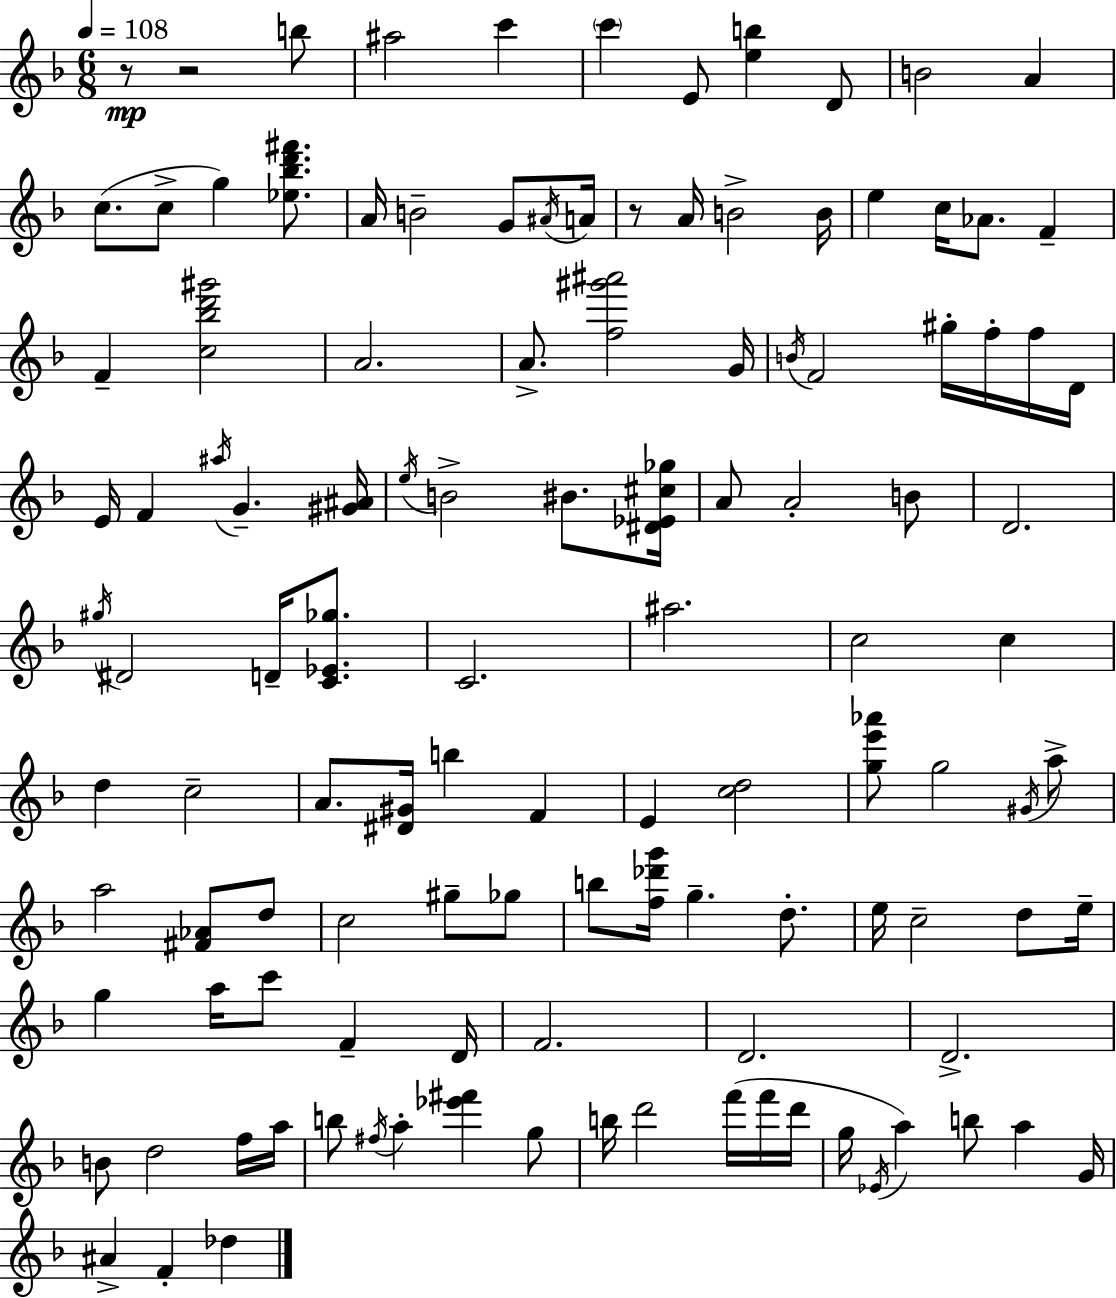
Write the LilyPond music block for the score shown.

{
  \clef treble
  \numericTimeSignature
  \time 6/8
  \key f \major
  \tempo 4 = 108
  r8\mp r2 b''8 | ais''2 c'''4 | \parenthesize c'''4 e'8 <e'' b''>4 d'8 | b'2 a'4 | \break c''8.( c''8-> g''4) <ees'' bes'' d''' fis'''>8. | a'16 b'2-- g'8 \acciaccatura { ais'16 } a'16 | r8 a'16 b'2-> b'16 | e''4 c''16 aes'8. f'4-- | \break f'4-- <c'' bes'' d''' gis'''>2 | a'2. | a'8.-> <f'' gis''' ais'''>2 g'16 | \acciaccatura { b'16 } f'2 gis''16-. f''16-. f''16 d'16 | \break e'16 f'4 \acciaccatura { ais''16 } g'4.-- <gis' ais'>16 | \acciaccatura { e''16 } b'2-> bis'8. <dis' ees' cis'' ges''>16 | a'8 a'2-. b'8 | d'2. | \break \acciaccatura { gis''16 } dis'2 d'16-- <c' ees' ges''>8. | c'2. | ais''2. | c''2 c''4 | \break d''4 c''2-- | a'8. <dis' gis'>16 b''4 f'4 | e'4 <c'' d''>2 | <g'' e''' aes'''>8 g''2 \acciaccatura { gis'16 } a''8-> | \break a''2 <fis' aes'>8 d''8 | c''2 gis''8-- ges''8 | b''8 <f'' des''' g'''>16 g''4.-- d''8.-. | e''16 c''2-- d''8 e''16-- | \break g''4 a''16 c'''8 f'4-- d'16 | f'2. | d'2. | d'2.-> | \break b'8 d''2 f''16 a''16 | b''8 \acciaccatura { fis''16 } a''4-. <ees''' fis'''>4 g''8 | b''16 d'''2 f'''16( f'''16 d'''16 | g''16 \acciaccatura { ees'16 }) a''4 b''8 a''4 g'16 | \break ais'4-> f'4-. des''4 | \bar "|."
}